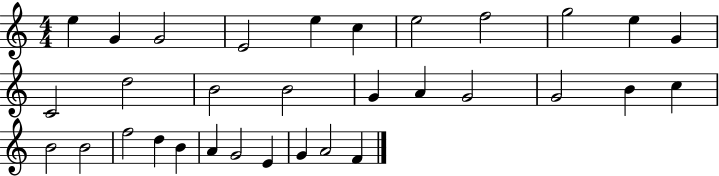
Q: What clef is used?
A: treble